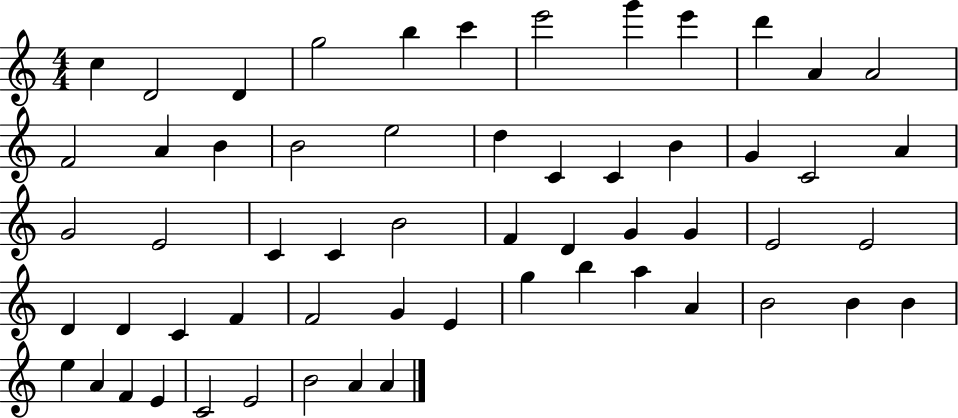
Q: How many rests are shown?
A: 0